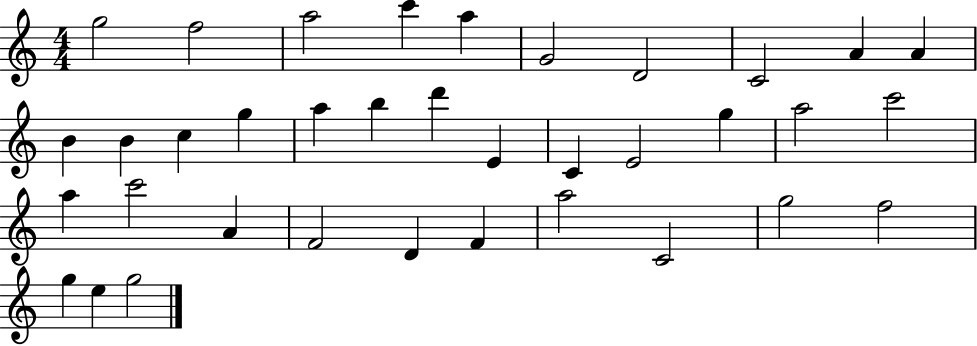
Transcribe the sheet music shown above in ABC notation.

X:1
T:
M:4/4
L:1/8
K:C
g4 f4 | a4 c'2 a2 | G4 D4 | C4 A2 A2 |
B2 B2 c2 g2 | a2 b2 d'2 E2 | C2 E4 g2 | a4 c'4 |
a2 c'4 A2 | F4 D2 F2 | a4 C4 | g4 f4 |
g2 e2 g4 |]